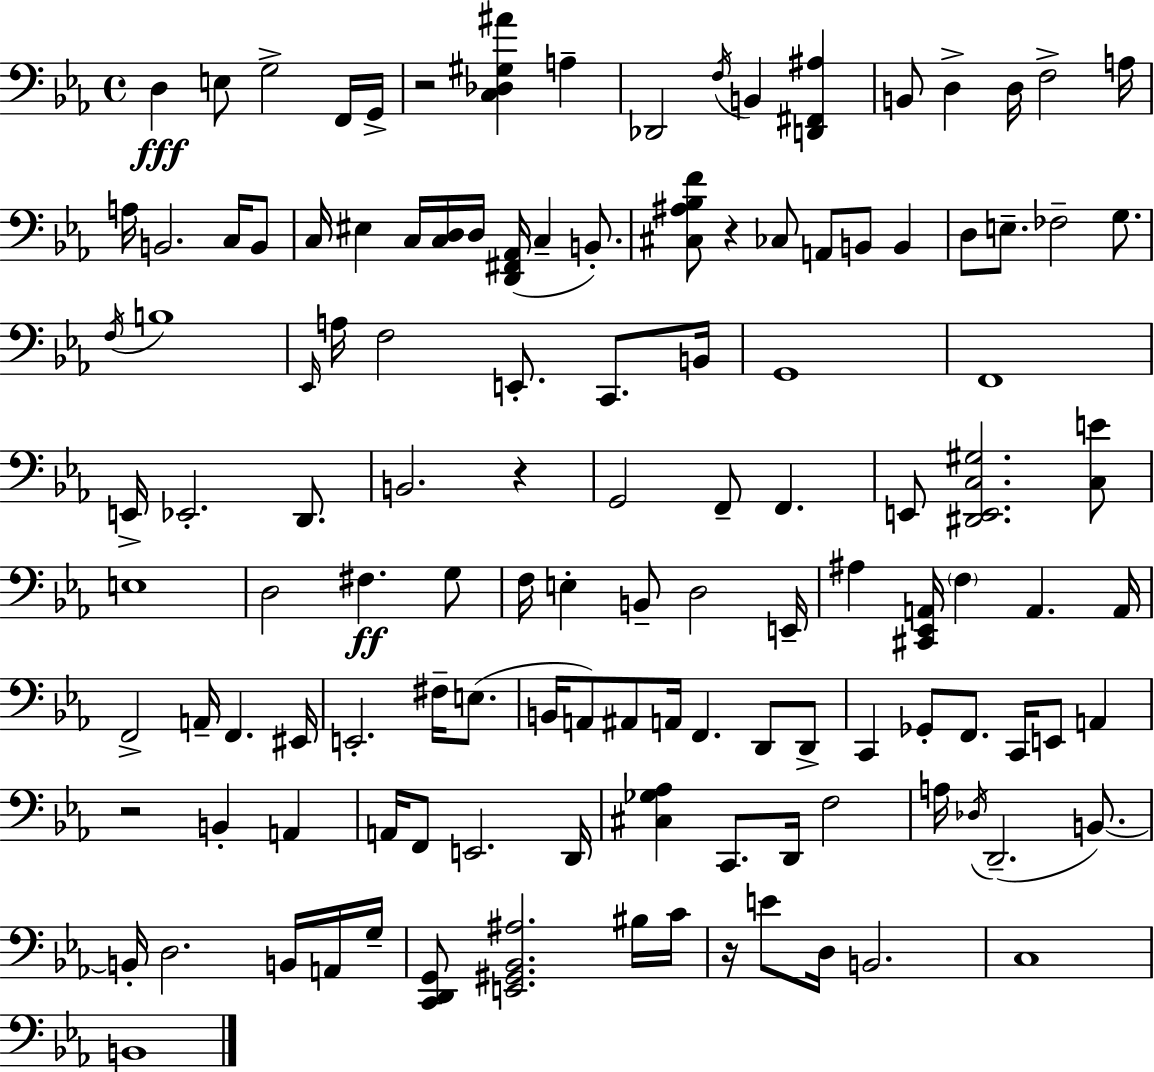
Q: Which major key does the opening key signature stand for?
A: Eb major